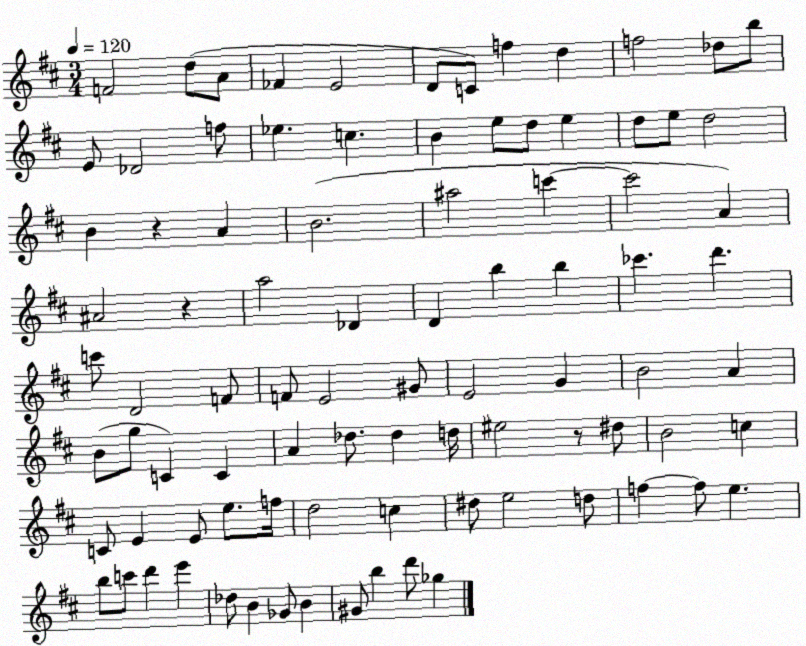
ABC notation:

X:1
T:
M:3/4
L:1/8
Q:1/4=120
K:D
=F4 (d A | _F2 E4 | D =C) =f2 d2 | =f4 _d b |
E _D4 =f | _e3 =c3 | B2 e d e2 | d e d4 |
B2 z2 A2 | (B6 | ^a4 =c'2- | =c'4 A2) |
^A4 z2 | a4 _D2 | D2 b2 b2 | _c'3 d'3 |
=c' D4 =F | =F E4 ^G | E4 G2 | B4 A2 |
(B g =C2) =C2 | A2 _d3/2 _d2 =d/2 | ^e4 z ^d | B4 =c2 |
=C E2 E e3/2 =f/2 | d4 =c2 | ^d e4 =d | =f2- =f e3 |
b =c' d'2 e'2 | _d B2 _G B2 | ^G b2 d' _g2 |]